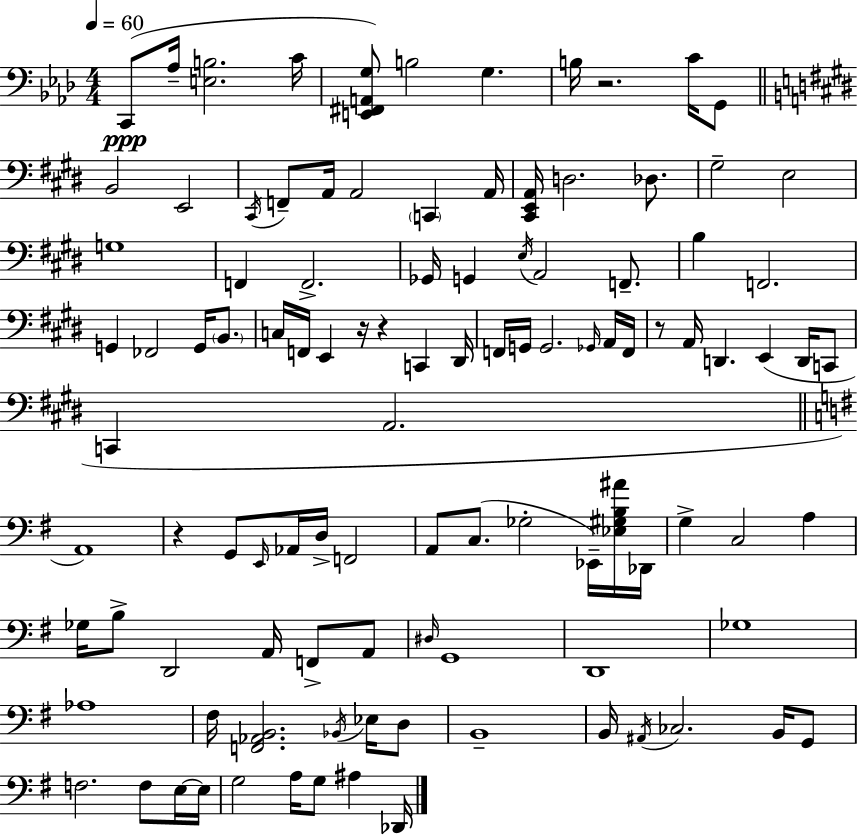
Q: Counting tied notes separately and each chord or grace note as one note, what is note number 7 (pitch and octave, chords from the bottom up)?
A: G3